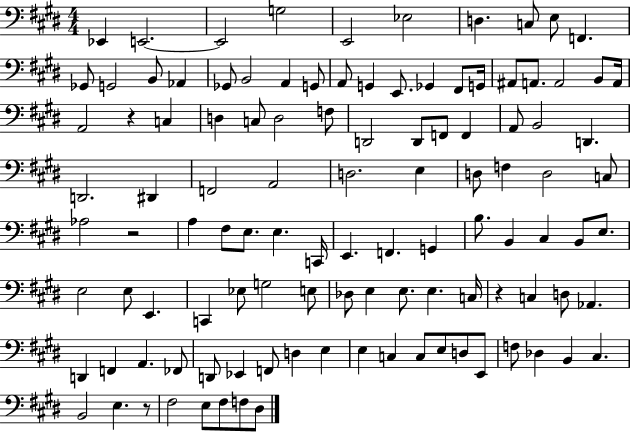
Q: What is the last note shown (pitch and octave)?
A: D#3